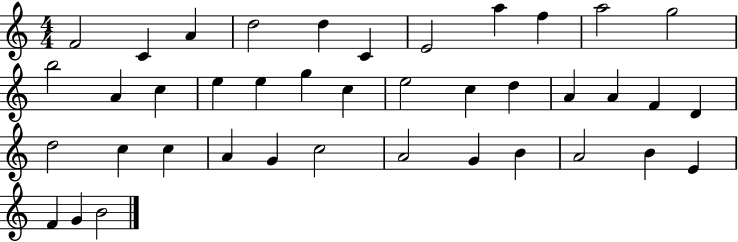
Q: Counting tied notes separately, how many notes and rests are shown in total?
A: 40